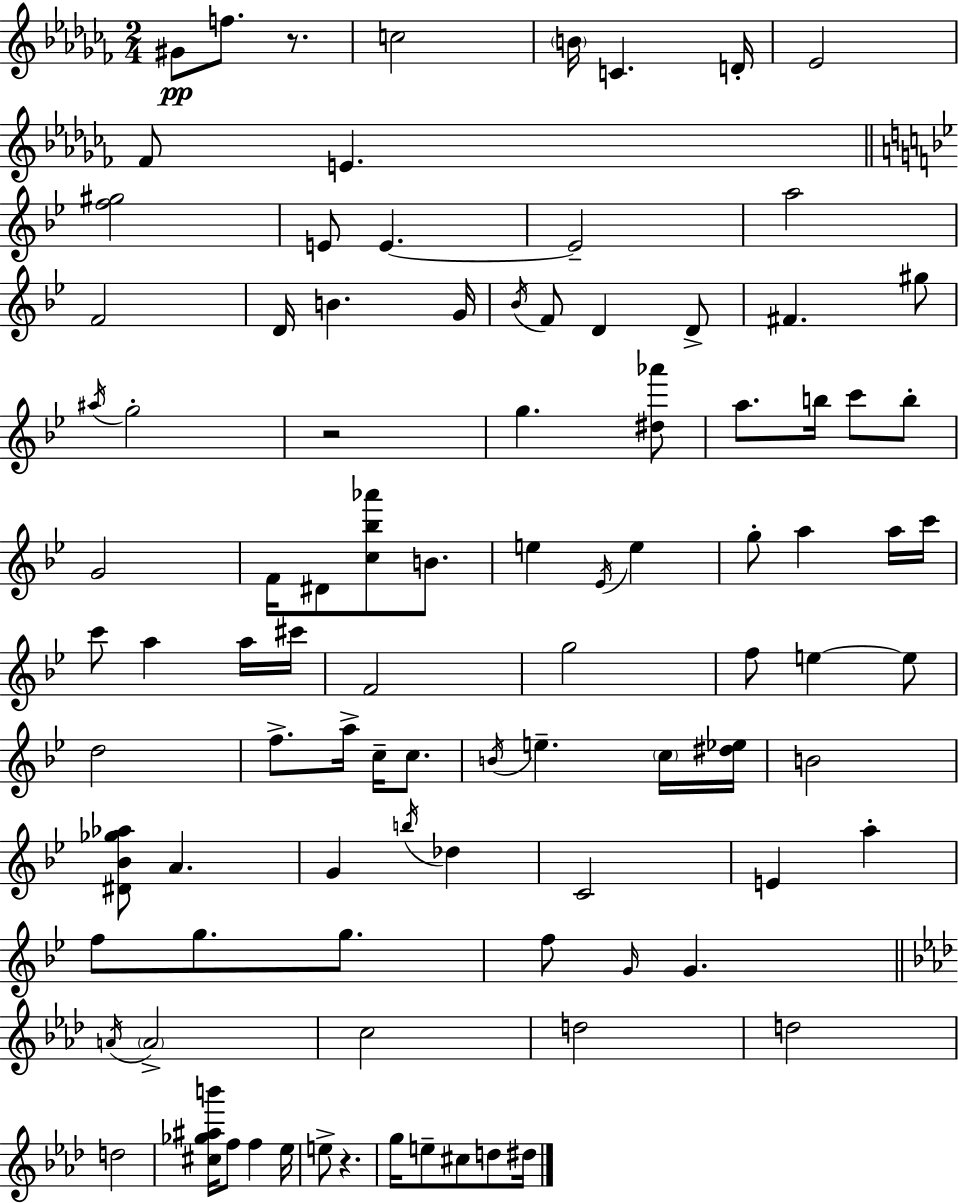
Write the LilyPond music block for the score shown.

{
  \clef treble
  \numericTimeSignature
  \time 2/4
  \key aes \minor
  gis'8\pp f''8. r8. | c''2 | \parenthesize b'16 c'4. d'16-. | ees'2 | \break fes'8 e'4. | \bar "||" \break \key bes \major <f'' gis''>2 | e'8 e'4.~ | e'2-- | a''2 | \break f'2 | d'16 b'4. g'16 | \acciaccatura { bes'16 } f'8 d'4 d'8-> | fis'4. gis''8 | \break \acciaccatura { ais''16 } g''2-. | r2 | g''4. <dis'' aes'''>8 | a''8. b''16 c'''8 b''8-. | \break g'2 | f'16 dis'8 <c'' bes'' aes'''>8 b'8. | e''4 \acciaccatura { ees'16 } e''4 | g''8-. a''4 a''16 c'''16 | \break c'''8 a''4 a''16 cis'''16 | f'2 | g''2 | f''8 e''4~ e''8 | \break d''2 | f''8.-> a''16-> c''16-- c''8. | \acciaccatura { b'16 } e''4.-- \parenthesize c''16 <dis'' ees''>16 | b'2 | \break <dis' bes' ges'' aes''>8 a'4. | g'4 \acciaccatura { b''16 } des''4 | c'2 | e'4 a''4-. | \break f''8 g''8. g''8. | f''8 \grace { g'16 } g'4. | \bar "||" \break \key aes \major \acciaccatura { a'16 } \parenthesize a'2-> | c''2 | d''2 | d''2 | \break d''2 | <cis'' ges'' ais'' b'''>16 f''8 f''4 ees''16 | e''8-> r4. | g''16 e''8-- cis''8 d''8 dis''16 | \break \bar "|."
}